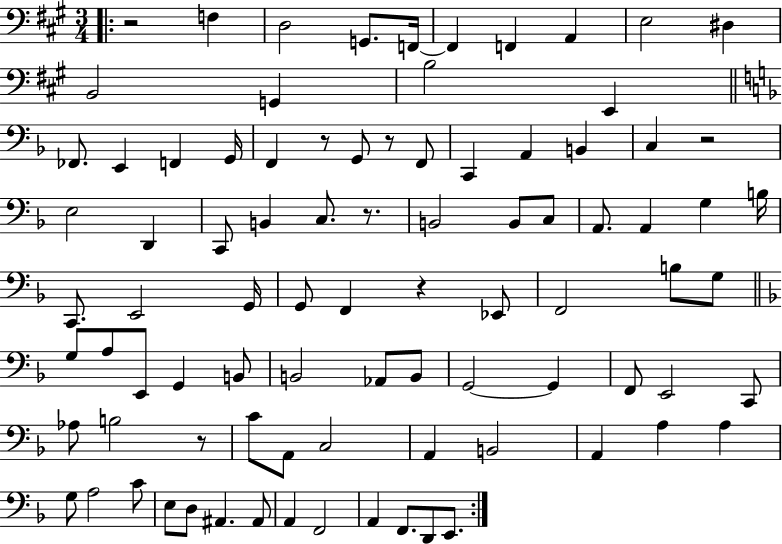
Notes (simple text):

R/h F3/q D3/h G2/e. F2/s F2/q F2/q A2/q E3/h D#3/q B2/h G2/q B3/h E2/q Fb2/e. E2/q F2/q G2/s F2/q R/e G2/e R/e F2/e C2/q A2/q B2/q C3/q R/h E3/h D2/q C2/e B2/q C3/e. R/e. B2/h B2/e C3/e A2/e. A2/q G3/q B3/s C2/e. E2/h G2/s G2/e F2/q R/q Eb2/e F2/h B3/e G3/e G3/e A3/e E2/e G2/q B2/e B2/h Ab2/e B2/e G2/h G2/q F2/e E2/h C2/e Ab3/e B3/h R/e C4/e A2/e C3/h A2/q B2/h A2/q A3/q A3/q G3/e A3/h C4/e E3/e D3/e A#2/q. A#2/e A2/q F2/h A2/q F2/e. D2/e E2/e.